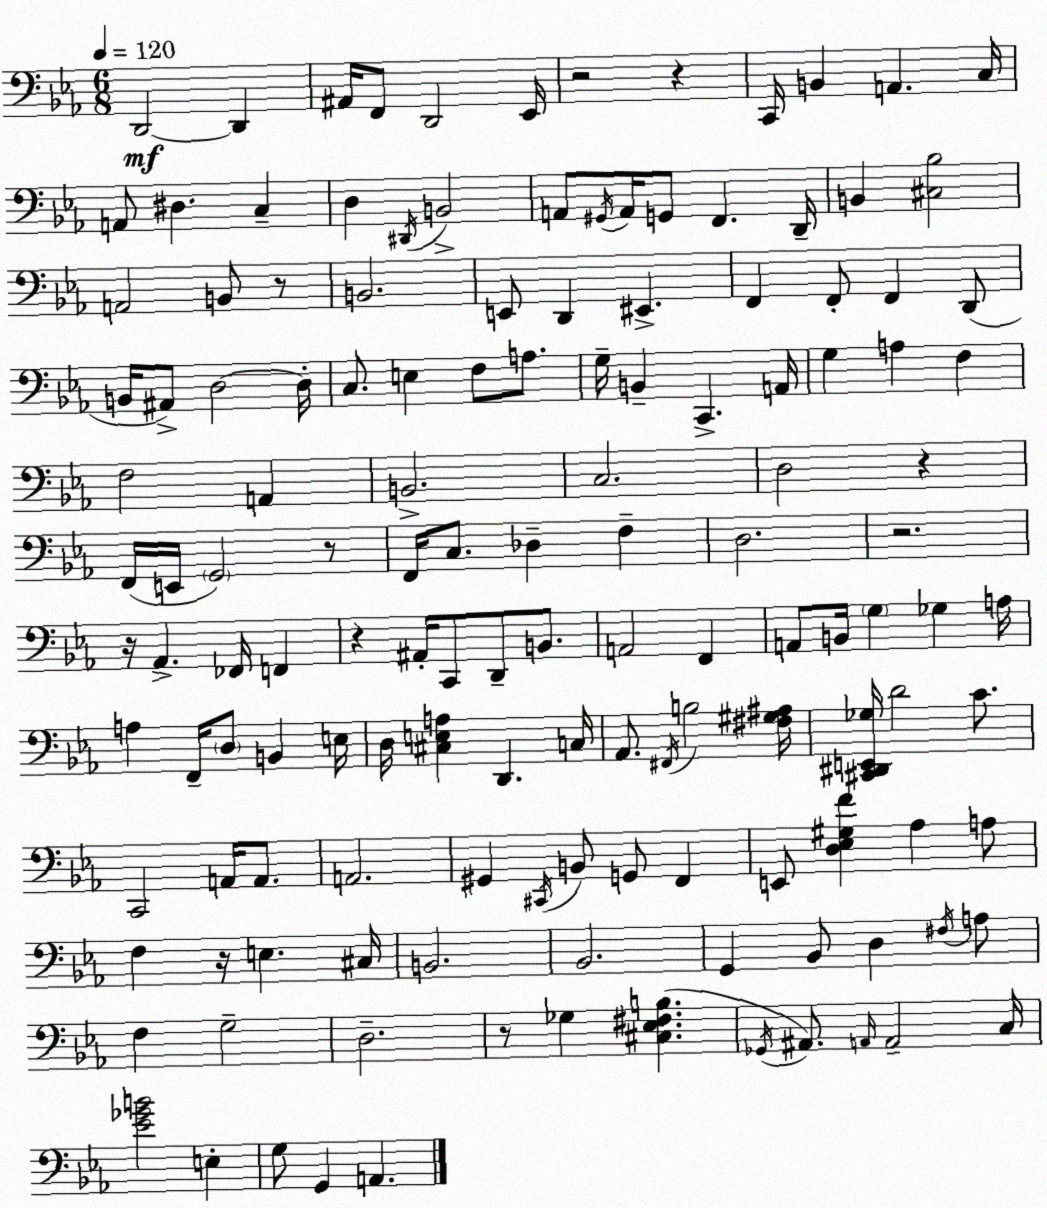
X:1
T:
M:6/8
L:1/8
Q:1/4=120
K:Cm clef=bass
!mf!D,,4- D,,2 | ^A,,/2 F,, D,,4 E,,/2 | z4 z2 | C,,/2 =B,,2 =A,,3 C,/2 |
=A,, ^D,3 !tenuto!C,2 | D,2 {/^D,,/2} !accent!=B,,4 | =A,, {/^G,,/2} =A,,/2 =G,, F,,3 !tenuto!D,,/2 | =B,,2 [^C,_B,]4 |
=A,,4 =B,, z | =B,,6 | =E,, D,,2 !accent!^E,,3 | F,,2 .F,, F,,2 (D,, |
=B,,/2 !accent!^A,,) D,4- .D,/2 | C,3/2 =E,2 F, =A,3/2 | !tenuto!G,/2 !tenuto!=B,,2 !accent!C,,3 =A,,/2 | G,2 =A,2 F,2 |
F,4 =A,,2 | !accent!=B,,6 | C,6 | D,4 z2 |
(F,,/2 =E,,/2 G,,4) z | F,,/2 C,3/2 !tenuto!_D,2 !tenuto!F,2 | D,6 | z6 |
z/2 !accent!A,,3 _F,,/2 =F,,2 | z2 .^A,,/2 C,, !tenuto!D,, =B,,3/2 | =A,,4 F,,2 | =A,, =B,,/2 G,2 _G,2 =A,/2 |
=A,2 !tenuto!F,,/2 D, =B,,2 =E,/2 | D,/2 [^C,=E,=A,]2 D,,3 =C,/2 | A,,3/2 {/^F,,/2} =B,4 [^F,^G,^A,]/2 | [^C,,^D,,=E,,_G,]/2 =D4 =C3/2 |
C,,4 =A,,/2 =A,,3/2 | =A,,6 | ^G,,2 {/^C,,/2} =B,, =G,, F,,2 | =E,, [D,_E,^G,F]2 A,2 =A, |
F,2 z/2 =E,3 ^C,/2 | =B,,6 | B,,6 | G,,2 B,, D,2 {/^F,/2} =A, |
F,2 !tenuto!G,4 | !tenuto!D,6 | z _G,2 ([^C,E,^F,=B,]3 | {/_G,,/2} ^A,,3/2) {=A,,/2} !tenuto!=A,,4 C,/2 |
[E_G=B]4 .=E,2 | G, G,,2 =A,,3 |]